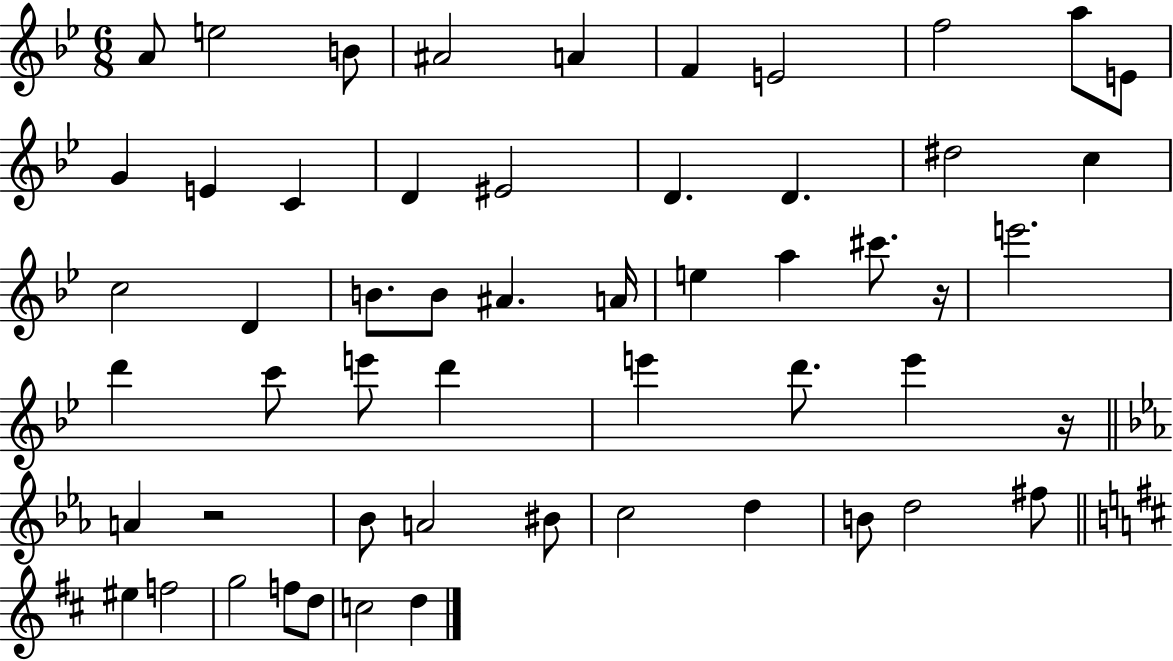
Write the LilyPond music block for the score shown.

{
  \clef treble
  \numericTimeSignature
  \time 6/8
  \key bes \major
  a'8 e''2 b'8 | ais'2 a'4 | f'4 e'2 | f''2 a''8 e'8 | \break g'4 e'4 c'4 | d'4 eis'2 | d'4. d'4. | dis''2 c''4 | \break c''2 d'4 | b'8. b'8 ais'4. a'16 | e''4 a''4 cis'''8. r16 | e'''2. | \break d'''4 c'''8 e'''8 d'''4 | e'''4 d'''8. e'''4 r16 | \bar "||" \break \key ees \major a'4 r2 | bes'8 a'2 bis'8 | c''2 d''4 | b'8 d''2 fis''8 | \break \bar "||" \break \key d \major eis''4 f''2 | g''2 f''8 d''8 | c''2 d''4 | \bar "|."
}